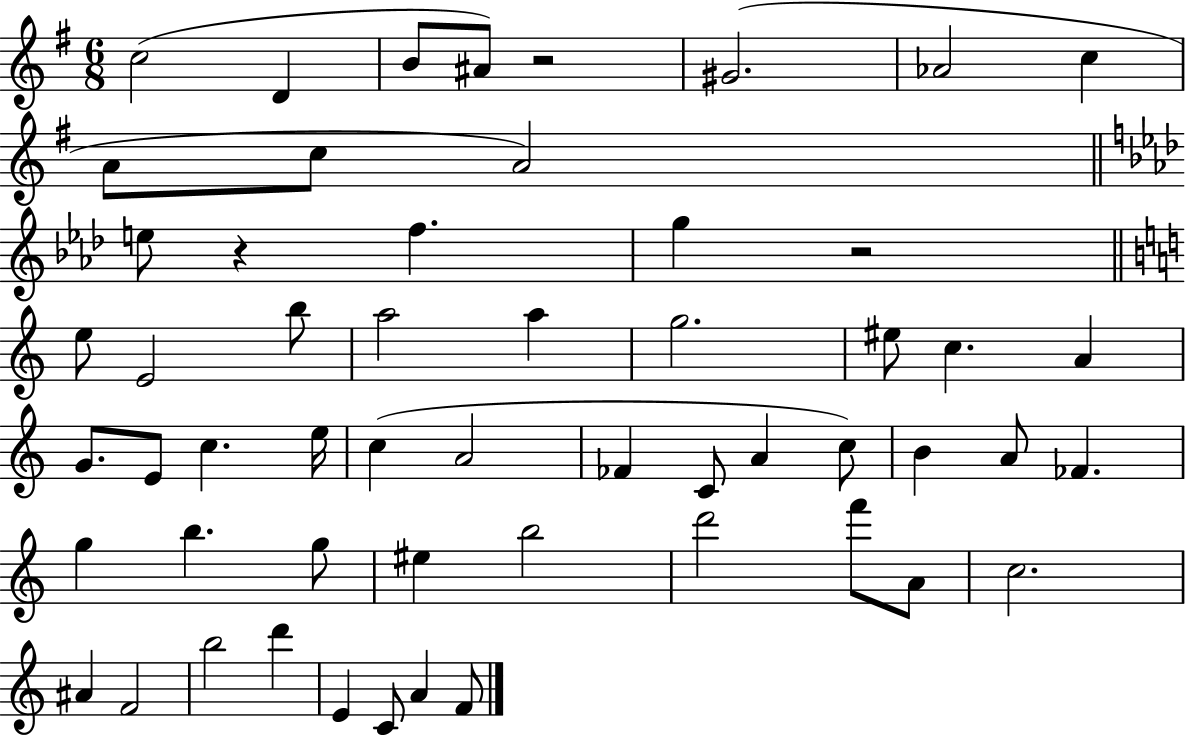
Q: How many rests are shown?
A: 3